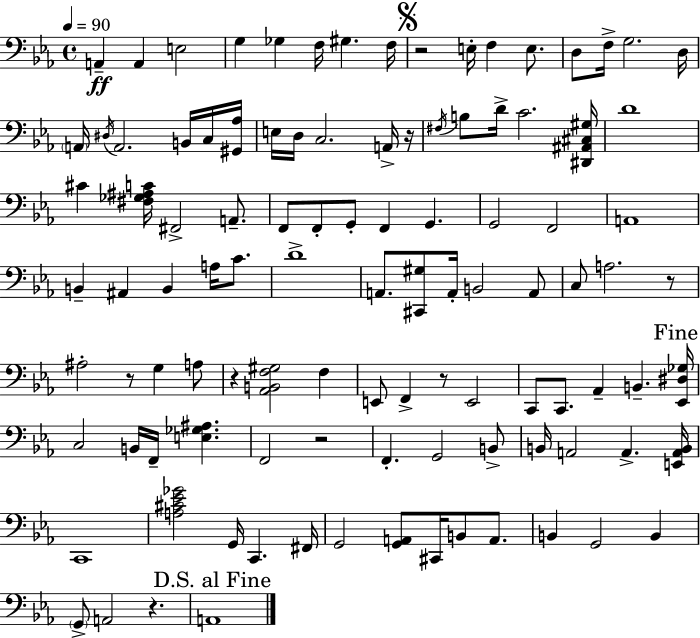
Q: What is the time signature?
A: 4/4